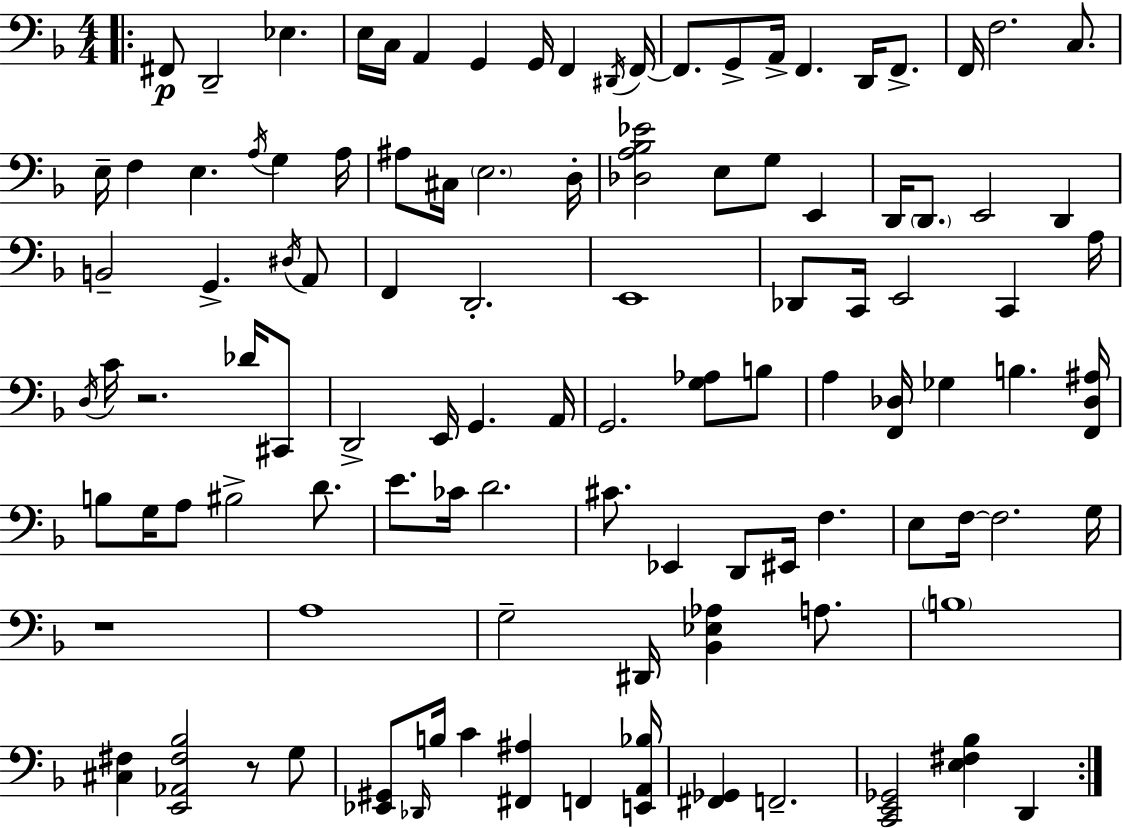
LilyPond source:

{
  \clef bass
  \numericTimeSignature
  \time 4/4
  \key d \minor
  \repeat volta 2 { \bar ".|:" fis,8\p d,2-- ees4. | e16 c16 a,4 g,4 g,16 f,4 \acciaccatura { dis,16 } f,16~ | f,8. g,8-> a,16-> f,4. d,16 f,8.-> | f,16 f2. c8. | \break e16-- f4 e4. \acciaccatura { a16 } g4 a16 | ais8 cis16 \parenthesize e2. d16-. | <des a bes ees'>2 e8 g8 e,4 | d,16 \parenthesize d,8. e,2 d,4 | \break b,2-- g,4.-> \acciaccatura { dis16 } a,8 | f,4 d,2.-. | e,1 | des,8 c,16 e,2 c,4 a16 | \break \acciaccatura { d16 } c'16 r2. des'16 cis,8 | d,2-> e,16 g,4. a,16 | g,2. <g aes>8 b8 | a4 <f, des>16 ges4 b4. <f, des ais>16 | \break b8 g16 a8 bis2-> d'8. | e'8. ces'16 d'2. | cis'8. ees,4 d,8 eis,16 f4. | e8 f16~ f2. g16 | \break r1 | a1 | g2-- dis,16 <bes, ees aes>4 a8. | \parenthesize b1 | \break <cis fis>4 <e, aes, fis bes>2 r8 g8 | <ees, gis,>8 \grace { des,16 } b16 c'4 <fis, ais>4 f,4 <e, a, bes>16 | <fis, ges,>4 f,2.-- | <c, e, ges,>2 <e fis bes>4 d,4 | \break }
}